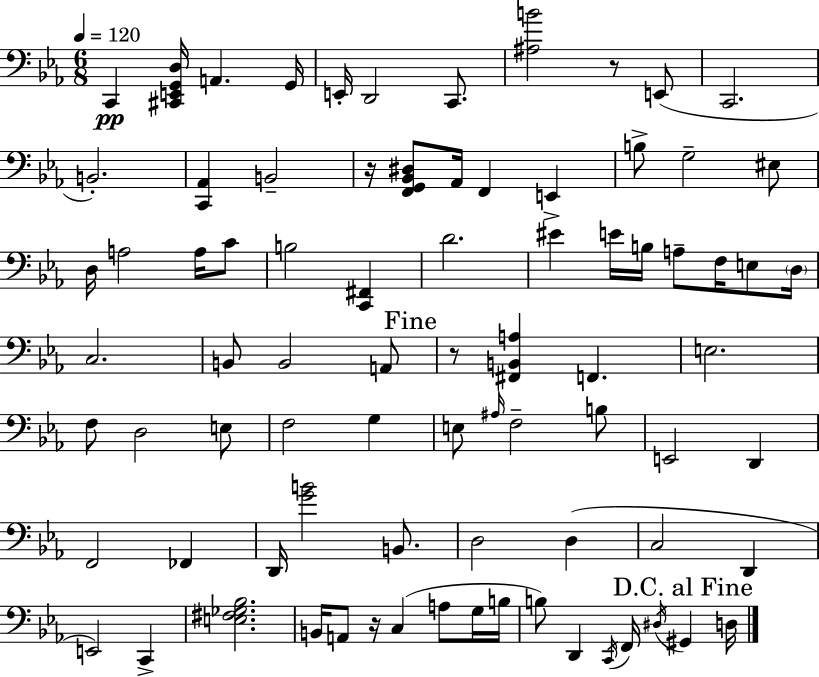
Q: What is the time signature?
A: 6/8